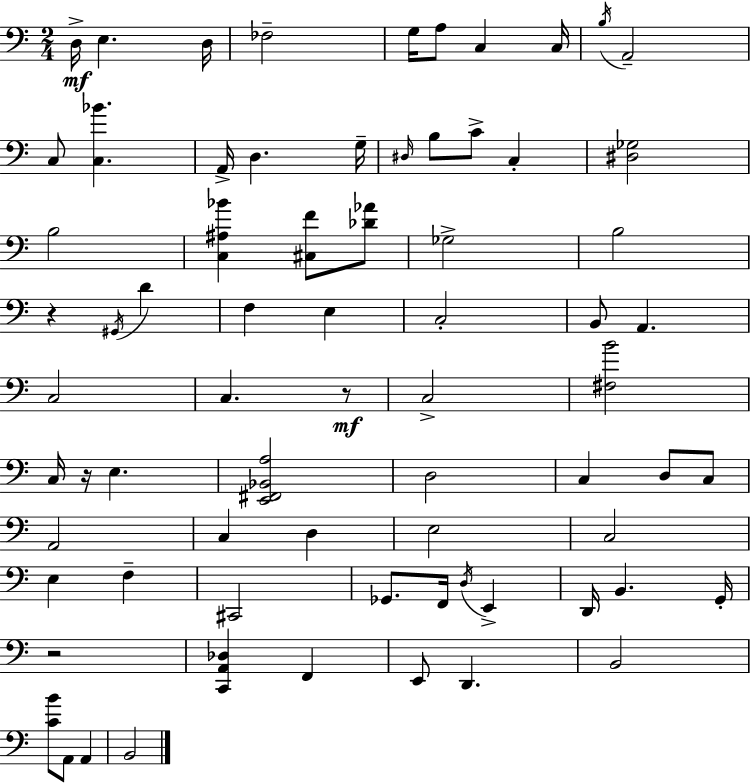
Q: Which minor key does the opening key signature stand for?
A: A minor